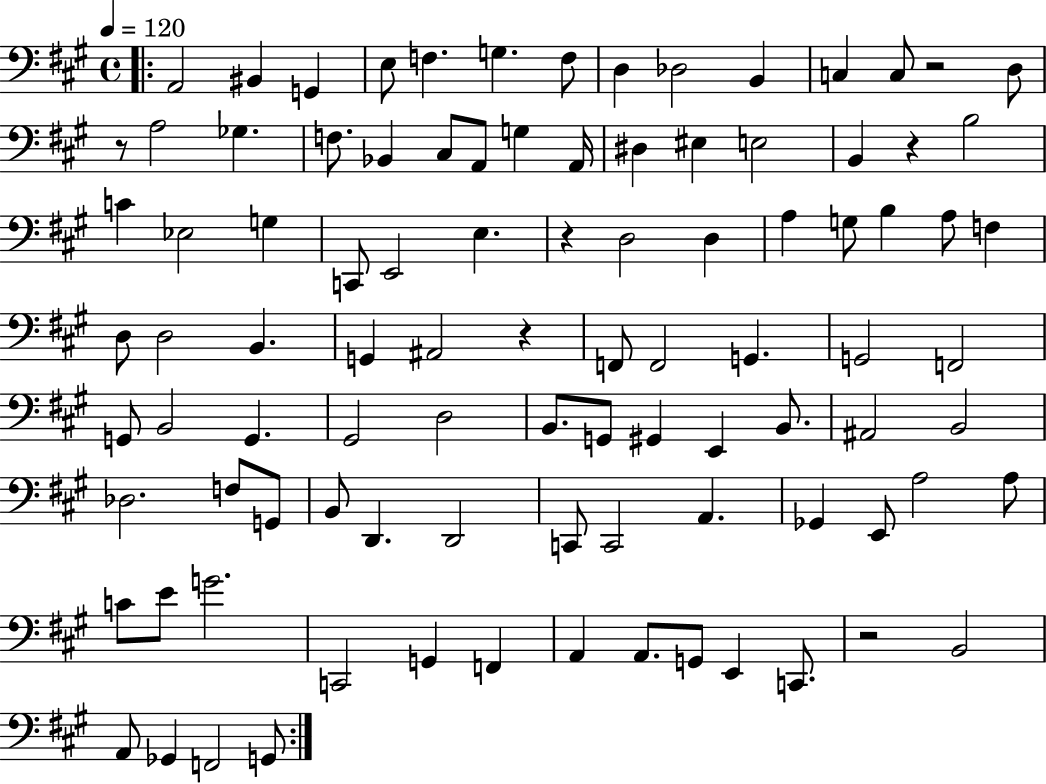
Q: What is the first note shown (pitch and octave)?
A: A2